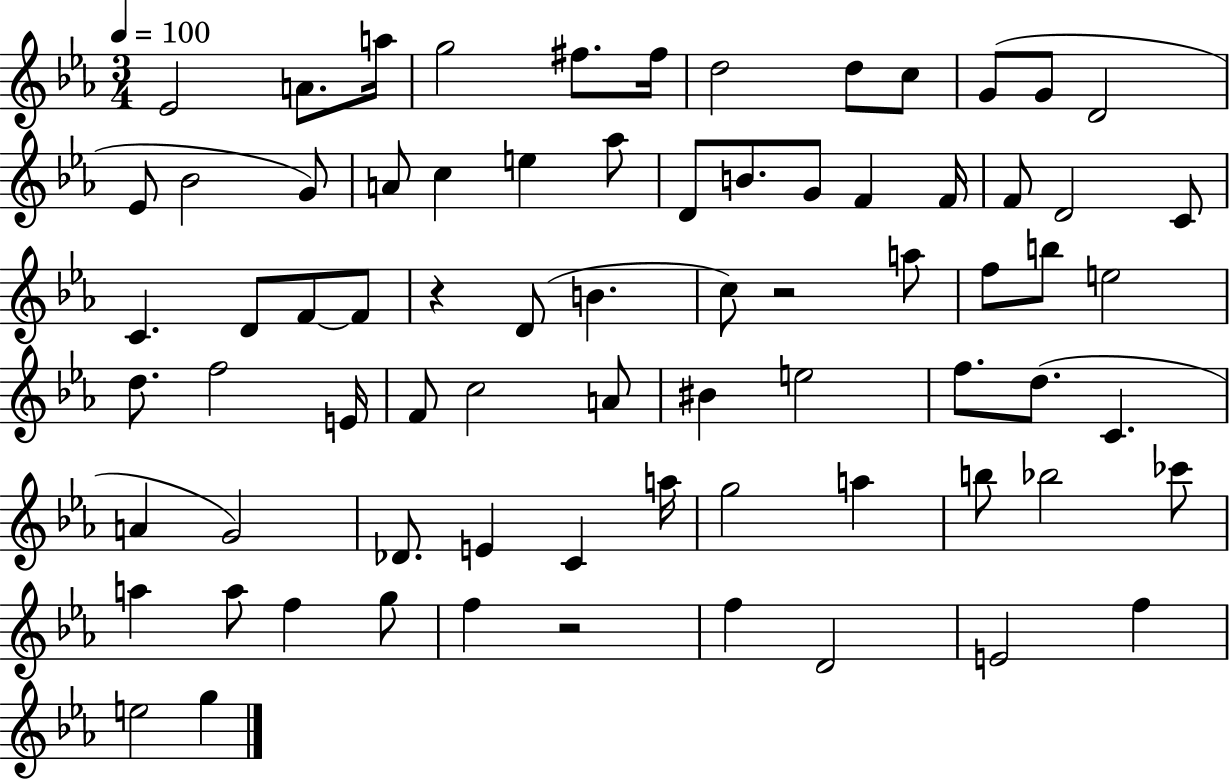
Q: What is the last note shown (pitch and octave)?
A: G5